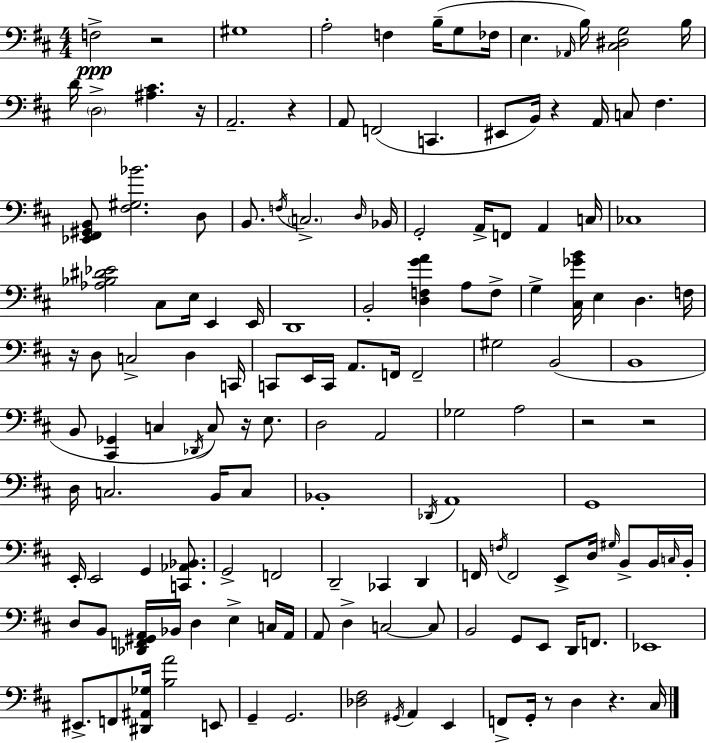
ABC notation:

X:1
T:
M:4/4
L:1/8
K:D clef=bass
!ppp!!accent!=F,4 z4 | ^G,8 | .A,4 =F,2 (!tenuto!B,/2 G, _F,/2 | E,3 {_A,,/2} B,/2) [C,^D,G,]4 B,/2 |
D/2 !accent!D,4 [^A,C]3 z/2 | !tenuto!A,,6 z2 | A,, (=F,,4 =C,,3 | ^E,, B,,/2) z2 A,,/2 =C, F,3 |
[_E,,F,,^G,,B,,] [F,^G,_B]6 D, | B,,3/2 {/=F,/2} !accent!=C,6 {D,/2} _B,,/2 | .G,,4 !accent!A,,/2 =F,, A,,2 =C,/2 | _C,8 |
[_A,_B,^D_E]4 C, =E,/2 =E,,2 =E,,/2 | D,,8 | .B,,4 [D,=F,GA]2 A, !accent!=F, | !accent!G,2 [C,_GB]/2 E,2 D,3 =F,/2 |
z/2 D, !accent!=C,4 D,2 =C,,/2 | =C,, E,,/2 =C,,/2 A,,3/2 =F,,/2 !tenuto!=F,,4 | ^G,4 (B,,4 | B,,8 |
B,, [C,,_G,,]2 =C,2 {/_D,,/2} =C,) z/2 E,3/2 | D,4 A,,4 | _G,4 A,4 | z4 z4 |
D,/2 =C,6 B,,/2 =C, | ._B,,8 | {/_D,,/2} A,,8 | G,,8 |
.E,,/2 E,,4 G,,2 [=C,,_A,,_B,,]3/2 | !accent!G,,4 =F,,4 | !tenuto!D,,4 _C,,2 D,,2 | =F,,/2 {/=F,/2} =F,,4 !accent!E,, D,/2 {^G,/2} !accent!B,, B,,/2 {=C,/2} .B,,/2 |
D, B,, [_D,,=F,,^G,,A,,]/2 _B,,/2 =D,2 !accent!E,2 =C,/2 A,,/2 | A,, !accent!D,2 =C,4- =C, | B,,4 G,, E,, D,,/2 =F,,3/2 | _E,,8 |
!accent!^E,,3/2 =F,, [^D,,^A,,_G,]/2 [B,=A]4 =E,, | !tenuto!G,,2 G,,6 | [_D,F,]4 {/^G,,/2} A,,2 E,,2 | !accent!=F,, .G,,/2 z D,2 z3 C,/2 |]